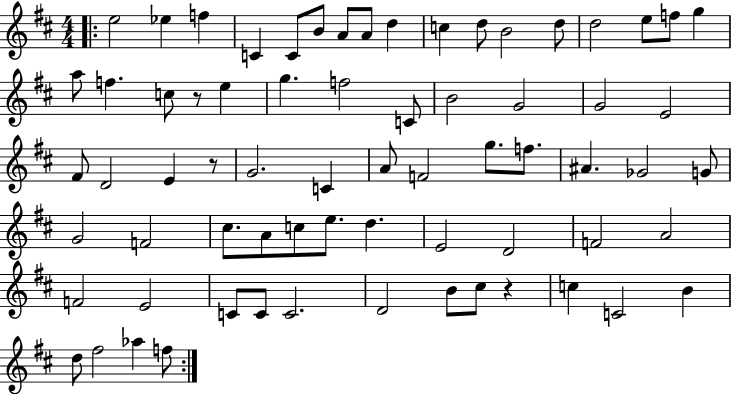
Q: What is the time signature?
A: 4/4